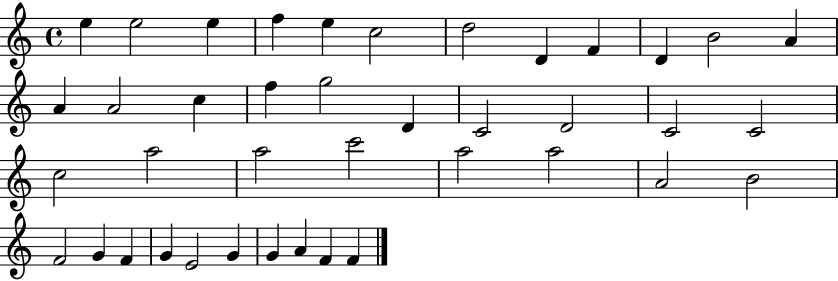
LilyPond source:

{
  \clef treble
  \time 4/4
  \defaultTimeSignature
  \key c \major
  e''4 e''2 e''4 | f''4 e''4 c''2 | d''2 d'4 f'4 | d'4 b'2 a'4 | \break a'4 a'2 c''4 | f''4 g''2 d'4 | c'2 d'2 | c'2 c'2 | \break c''2 a''2 | a''2 c'''2 | a''2 a''2 | a'2 b'2 | \break f'2 g'4 f'4 | g'4 e'2 g'4 | g'4 a'4 f'4 f'4 | \bar "|."
}